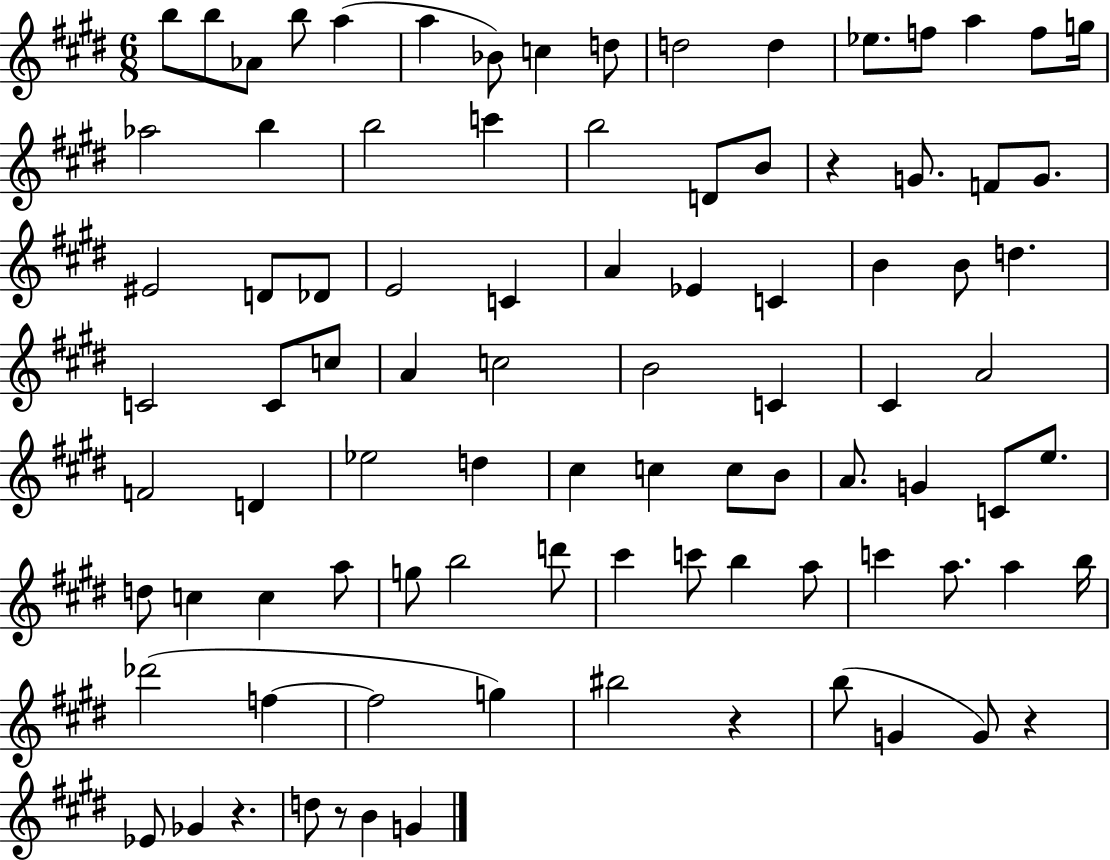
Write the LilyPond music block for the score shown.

{
  \clef treble
  \numericTimeSignature
  \time 6/8
  \key e \major
  b''8 b''8 aes'8 b''8 a''4( | a''4 bes'8) c''4 d''8 | d''2 d''4 | ees''8. f''8 a''4 f''8 g''16 | \break aes''2 b''4 | b''2 c'''4 | b''2 d'8 b'8 | r4 g'8. f'8 g'8. | \break eis'2 d'8 des'8 | e'2 c'4 | a'4 ees'4 c'4 | b'4 b'8 d''4. | \break c'2 c'8 c''8 | a'4 c''2 | b'2 c'4 | cis'4 a'2 | \break f'2 d'4 | ees''2 d''4 | cis''4 c''4 c''8 b'8 | a'8. g'4 c'8 e''8. | \break d''8 c''4 c''4 a''8 | g''8 b''2 d'''8 | cis'''4 c'''8 b''4 a''8 | c'''4 a''8. a''4 b''16 | \break des'''2( f''4~ | f''2 g''4) | bis''2 r4 | b''8( g'4 g'8) r4 | \break ees'8 ges'4 r4. | d''8 r8 b'4 g'4 | \bar "|."
}